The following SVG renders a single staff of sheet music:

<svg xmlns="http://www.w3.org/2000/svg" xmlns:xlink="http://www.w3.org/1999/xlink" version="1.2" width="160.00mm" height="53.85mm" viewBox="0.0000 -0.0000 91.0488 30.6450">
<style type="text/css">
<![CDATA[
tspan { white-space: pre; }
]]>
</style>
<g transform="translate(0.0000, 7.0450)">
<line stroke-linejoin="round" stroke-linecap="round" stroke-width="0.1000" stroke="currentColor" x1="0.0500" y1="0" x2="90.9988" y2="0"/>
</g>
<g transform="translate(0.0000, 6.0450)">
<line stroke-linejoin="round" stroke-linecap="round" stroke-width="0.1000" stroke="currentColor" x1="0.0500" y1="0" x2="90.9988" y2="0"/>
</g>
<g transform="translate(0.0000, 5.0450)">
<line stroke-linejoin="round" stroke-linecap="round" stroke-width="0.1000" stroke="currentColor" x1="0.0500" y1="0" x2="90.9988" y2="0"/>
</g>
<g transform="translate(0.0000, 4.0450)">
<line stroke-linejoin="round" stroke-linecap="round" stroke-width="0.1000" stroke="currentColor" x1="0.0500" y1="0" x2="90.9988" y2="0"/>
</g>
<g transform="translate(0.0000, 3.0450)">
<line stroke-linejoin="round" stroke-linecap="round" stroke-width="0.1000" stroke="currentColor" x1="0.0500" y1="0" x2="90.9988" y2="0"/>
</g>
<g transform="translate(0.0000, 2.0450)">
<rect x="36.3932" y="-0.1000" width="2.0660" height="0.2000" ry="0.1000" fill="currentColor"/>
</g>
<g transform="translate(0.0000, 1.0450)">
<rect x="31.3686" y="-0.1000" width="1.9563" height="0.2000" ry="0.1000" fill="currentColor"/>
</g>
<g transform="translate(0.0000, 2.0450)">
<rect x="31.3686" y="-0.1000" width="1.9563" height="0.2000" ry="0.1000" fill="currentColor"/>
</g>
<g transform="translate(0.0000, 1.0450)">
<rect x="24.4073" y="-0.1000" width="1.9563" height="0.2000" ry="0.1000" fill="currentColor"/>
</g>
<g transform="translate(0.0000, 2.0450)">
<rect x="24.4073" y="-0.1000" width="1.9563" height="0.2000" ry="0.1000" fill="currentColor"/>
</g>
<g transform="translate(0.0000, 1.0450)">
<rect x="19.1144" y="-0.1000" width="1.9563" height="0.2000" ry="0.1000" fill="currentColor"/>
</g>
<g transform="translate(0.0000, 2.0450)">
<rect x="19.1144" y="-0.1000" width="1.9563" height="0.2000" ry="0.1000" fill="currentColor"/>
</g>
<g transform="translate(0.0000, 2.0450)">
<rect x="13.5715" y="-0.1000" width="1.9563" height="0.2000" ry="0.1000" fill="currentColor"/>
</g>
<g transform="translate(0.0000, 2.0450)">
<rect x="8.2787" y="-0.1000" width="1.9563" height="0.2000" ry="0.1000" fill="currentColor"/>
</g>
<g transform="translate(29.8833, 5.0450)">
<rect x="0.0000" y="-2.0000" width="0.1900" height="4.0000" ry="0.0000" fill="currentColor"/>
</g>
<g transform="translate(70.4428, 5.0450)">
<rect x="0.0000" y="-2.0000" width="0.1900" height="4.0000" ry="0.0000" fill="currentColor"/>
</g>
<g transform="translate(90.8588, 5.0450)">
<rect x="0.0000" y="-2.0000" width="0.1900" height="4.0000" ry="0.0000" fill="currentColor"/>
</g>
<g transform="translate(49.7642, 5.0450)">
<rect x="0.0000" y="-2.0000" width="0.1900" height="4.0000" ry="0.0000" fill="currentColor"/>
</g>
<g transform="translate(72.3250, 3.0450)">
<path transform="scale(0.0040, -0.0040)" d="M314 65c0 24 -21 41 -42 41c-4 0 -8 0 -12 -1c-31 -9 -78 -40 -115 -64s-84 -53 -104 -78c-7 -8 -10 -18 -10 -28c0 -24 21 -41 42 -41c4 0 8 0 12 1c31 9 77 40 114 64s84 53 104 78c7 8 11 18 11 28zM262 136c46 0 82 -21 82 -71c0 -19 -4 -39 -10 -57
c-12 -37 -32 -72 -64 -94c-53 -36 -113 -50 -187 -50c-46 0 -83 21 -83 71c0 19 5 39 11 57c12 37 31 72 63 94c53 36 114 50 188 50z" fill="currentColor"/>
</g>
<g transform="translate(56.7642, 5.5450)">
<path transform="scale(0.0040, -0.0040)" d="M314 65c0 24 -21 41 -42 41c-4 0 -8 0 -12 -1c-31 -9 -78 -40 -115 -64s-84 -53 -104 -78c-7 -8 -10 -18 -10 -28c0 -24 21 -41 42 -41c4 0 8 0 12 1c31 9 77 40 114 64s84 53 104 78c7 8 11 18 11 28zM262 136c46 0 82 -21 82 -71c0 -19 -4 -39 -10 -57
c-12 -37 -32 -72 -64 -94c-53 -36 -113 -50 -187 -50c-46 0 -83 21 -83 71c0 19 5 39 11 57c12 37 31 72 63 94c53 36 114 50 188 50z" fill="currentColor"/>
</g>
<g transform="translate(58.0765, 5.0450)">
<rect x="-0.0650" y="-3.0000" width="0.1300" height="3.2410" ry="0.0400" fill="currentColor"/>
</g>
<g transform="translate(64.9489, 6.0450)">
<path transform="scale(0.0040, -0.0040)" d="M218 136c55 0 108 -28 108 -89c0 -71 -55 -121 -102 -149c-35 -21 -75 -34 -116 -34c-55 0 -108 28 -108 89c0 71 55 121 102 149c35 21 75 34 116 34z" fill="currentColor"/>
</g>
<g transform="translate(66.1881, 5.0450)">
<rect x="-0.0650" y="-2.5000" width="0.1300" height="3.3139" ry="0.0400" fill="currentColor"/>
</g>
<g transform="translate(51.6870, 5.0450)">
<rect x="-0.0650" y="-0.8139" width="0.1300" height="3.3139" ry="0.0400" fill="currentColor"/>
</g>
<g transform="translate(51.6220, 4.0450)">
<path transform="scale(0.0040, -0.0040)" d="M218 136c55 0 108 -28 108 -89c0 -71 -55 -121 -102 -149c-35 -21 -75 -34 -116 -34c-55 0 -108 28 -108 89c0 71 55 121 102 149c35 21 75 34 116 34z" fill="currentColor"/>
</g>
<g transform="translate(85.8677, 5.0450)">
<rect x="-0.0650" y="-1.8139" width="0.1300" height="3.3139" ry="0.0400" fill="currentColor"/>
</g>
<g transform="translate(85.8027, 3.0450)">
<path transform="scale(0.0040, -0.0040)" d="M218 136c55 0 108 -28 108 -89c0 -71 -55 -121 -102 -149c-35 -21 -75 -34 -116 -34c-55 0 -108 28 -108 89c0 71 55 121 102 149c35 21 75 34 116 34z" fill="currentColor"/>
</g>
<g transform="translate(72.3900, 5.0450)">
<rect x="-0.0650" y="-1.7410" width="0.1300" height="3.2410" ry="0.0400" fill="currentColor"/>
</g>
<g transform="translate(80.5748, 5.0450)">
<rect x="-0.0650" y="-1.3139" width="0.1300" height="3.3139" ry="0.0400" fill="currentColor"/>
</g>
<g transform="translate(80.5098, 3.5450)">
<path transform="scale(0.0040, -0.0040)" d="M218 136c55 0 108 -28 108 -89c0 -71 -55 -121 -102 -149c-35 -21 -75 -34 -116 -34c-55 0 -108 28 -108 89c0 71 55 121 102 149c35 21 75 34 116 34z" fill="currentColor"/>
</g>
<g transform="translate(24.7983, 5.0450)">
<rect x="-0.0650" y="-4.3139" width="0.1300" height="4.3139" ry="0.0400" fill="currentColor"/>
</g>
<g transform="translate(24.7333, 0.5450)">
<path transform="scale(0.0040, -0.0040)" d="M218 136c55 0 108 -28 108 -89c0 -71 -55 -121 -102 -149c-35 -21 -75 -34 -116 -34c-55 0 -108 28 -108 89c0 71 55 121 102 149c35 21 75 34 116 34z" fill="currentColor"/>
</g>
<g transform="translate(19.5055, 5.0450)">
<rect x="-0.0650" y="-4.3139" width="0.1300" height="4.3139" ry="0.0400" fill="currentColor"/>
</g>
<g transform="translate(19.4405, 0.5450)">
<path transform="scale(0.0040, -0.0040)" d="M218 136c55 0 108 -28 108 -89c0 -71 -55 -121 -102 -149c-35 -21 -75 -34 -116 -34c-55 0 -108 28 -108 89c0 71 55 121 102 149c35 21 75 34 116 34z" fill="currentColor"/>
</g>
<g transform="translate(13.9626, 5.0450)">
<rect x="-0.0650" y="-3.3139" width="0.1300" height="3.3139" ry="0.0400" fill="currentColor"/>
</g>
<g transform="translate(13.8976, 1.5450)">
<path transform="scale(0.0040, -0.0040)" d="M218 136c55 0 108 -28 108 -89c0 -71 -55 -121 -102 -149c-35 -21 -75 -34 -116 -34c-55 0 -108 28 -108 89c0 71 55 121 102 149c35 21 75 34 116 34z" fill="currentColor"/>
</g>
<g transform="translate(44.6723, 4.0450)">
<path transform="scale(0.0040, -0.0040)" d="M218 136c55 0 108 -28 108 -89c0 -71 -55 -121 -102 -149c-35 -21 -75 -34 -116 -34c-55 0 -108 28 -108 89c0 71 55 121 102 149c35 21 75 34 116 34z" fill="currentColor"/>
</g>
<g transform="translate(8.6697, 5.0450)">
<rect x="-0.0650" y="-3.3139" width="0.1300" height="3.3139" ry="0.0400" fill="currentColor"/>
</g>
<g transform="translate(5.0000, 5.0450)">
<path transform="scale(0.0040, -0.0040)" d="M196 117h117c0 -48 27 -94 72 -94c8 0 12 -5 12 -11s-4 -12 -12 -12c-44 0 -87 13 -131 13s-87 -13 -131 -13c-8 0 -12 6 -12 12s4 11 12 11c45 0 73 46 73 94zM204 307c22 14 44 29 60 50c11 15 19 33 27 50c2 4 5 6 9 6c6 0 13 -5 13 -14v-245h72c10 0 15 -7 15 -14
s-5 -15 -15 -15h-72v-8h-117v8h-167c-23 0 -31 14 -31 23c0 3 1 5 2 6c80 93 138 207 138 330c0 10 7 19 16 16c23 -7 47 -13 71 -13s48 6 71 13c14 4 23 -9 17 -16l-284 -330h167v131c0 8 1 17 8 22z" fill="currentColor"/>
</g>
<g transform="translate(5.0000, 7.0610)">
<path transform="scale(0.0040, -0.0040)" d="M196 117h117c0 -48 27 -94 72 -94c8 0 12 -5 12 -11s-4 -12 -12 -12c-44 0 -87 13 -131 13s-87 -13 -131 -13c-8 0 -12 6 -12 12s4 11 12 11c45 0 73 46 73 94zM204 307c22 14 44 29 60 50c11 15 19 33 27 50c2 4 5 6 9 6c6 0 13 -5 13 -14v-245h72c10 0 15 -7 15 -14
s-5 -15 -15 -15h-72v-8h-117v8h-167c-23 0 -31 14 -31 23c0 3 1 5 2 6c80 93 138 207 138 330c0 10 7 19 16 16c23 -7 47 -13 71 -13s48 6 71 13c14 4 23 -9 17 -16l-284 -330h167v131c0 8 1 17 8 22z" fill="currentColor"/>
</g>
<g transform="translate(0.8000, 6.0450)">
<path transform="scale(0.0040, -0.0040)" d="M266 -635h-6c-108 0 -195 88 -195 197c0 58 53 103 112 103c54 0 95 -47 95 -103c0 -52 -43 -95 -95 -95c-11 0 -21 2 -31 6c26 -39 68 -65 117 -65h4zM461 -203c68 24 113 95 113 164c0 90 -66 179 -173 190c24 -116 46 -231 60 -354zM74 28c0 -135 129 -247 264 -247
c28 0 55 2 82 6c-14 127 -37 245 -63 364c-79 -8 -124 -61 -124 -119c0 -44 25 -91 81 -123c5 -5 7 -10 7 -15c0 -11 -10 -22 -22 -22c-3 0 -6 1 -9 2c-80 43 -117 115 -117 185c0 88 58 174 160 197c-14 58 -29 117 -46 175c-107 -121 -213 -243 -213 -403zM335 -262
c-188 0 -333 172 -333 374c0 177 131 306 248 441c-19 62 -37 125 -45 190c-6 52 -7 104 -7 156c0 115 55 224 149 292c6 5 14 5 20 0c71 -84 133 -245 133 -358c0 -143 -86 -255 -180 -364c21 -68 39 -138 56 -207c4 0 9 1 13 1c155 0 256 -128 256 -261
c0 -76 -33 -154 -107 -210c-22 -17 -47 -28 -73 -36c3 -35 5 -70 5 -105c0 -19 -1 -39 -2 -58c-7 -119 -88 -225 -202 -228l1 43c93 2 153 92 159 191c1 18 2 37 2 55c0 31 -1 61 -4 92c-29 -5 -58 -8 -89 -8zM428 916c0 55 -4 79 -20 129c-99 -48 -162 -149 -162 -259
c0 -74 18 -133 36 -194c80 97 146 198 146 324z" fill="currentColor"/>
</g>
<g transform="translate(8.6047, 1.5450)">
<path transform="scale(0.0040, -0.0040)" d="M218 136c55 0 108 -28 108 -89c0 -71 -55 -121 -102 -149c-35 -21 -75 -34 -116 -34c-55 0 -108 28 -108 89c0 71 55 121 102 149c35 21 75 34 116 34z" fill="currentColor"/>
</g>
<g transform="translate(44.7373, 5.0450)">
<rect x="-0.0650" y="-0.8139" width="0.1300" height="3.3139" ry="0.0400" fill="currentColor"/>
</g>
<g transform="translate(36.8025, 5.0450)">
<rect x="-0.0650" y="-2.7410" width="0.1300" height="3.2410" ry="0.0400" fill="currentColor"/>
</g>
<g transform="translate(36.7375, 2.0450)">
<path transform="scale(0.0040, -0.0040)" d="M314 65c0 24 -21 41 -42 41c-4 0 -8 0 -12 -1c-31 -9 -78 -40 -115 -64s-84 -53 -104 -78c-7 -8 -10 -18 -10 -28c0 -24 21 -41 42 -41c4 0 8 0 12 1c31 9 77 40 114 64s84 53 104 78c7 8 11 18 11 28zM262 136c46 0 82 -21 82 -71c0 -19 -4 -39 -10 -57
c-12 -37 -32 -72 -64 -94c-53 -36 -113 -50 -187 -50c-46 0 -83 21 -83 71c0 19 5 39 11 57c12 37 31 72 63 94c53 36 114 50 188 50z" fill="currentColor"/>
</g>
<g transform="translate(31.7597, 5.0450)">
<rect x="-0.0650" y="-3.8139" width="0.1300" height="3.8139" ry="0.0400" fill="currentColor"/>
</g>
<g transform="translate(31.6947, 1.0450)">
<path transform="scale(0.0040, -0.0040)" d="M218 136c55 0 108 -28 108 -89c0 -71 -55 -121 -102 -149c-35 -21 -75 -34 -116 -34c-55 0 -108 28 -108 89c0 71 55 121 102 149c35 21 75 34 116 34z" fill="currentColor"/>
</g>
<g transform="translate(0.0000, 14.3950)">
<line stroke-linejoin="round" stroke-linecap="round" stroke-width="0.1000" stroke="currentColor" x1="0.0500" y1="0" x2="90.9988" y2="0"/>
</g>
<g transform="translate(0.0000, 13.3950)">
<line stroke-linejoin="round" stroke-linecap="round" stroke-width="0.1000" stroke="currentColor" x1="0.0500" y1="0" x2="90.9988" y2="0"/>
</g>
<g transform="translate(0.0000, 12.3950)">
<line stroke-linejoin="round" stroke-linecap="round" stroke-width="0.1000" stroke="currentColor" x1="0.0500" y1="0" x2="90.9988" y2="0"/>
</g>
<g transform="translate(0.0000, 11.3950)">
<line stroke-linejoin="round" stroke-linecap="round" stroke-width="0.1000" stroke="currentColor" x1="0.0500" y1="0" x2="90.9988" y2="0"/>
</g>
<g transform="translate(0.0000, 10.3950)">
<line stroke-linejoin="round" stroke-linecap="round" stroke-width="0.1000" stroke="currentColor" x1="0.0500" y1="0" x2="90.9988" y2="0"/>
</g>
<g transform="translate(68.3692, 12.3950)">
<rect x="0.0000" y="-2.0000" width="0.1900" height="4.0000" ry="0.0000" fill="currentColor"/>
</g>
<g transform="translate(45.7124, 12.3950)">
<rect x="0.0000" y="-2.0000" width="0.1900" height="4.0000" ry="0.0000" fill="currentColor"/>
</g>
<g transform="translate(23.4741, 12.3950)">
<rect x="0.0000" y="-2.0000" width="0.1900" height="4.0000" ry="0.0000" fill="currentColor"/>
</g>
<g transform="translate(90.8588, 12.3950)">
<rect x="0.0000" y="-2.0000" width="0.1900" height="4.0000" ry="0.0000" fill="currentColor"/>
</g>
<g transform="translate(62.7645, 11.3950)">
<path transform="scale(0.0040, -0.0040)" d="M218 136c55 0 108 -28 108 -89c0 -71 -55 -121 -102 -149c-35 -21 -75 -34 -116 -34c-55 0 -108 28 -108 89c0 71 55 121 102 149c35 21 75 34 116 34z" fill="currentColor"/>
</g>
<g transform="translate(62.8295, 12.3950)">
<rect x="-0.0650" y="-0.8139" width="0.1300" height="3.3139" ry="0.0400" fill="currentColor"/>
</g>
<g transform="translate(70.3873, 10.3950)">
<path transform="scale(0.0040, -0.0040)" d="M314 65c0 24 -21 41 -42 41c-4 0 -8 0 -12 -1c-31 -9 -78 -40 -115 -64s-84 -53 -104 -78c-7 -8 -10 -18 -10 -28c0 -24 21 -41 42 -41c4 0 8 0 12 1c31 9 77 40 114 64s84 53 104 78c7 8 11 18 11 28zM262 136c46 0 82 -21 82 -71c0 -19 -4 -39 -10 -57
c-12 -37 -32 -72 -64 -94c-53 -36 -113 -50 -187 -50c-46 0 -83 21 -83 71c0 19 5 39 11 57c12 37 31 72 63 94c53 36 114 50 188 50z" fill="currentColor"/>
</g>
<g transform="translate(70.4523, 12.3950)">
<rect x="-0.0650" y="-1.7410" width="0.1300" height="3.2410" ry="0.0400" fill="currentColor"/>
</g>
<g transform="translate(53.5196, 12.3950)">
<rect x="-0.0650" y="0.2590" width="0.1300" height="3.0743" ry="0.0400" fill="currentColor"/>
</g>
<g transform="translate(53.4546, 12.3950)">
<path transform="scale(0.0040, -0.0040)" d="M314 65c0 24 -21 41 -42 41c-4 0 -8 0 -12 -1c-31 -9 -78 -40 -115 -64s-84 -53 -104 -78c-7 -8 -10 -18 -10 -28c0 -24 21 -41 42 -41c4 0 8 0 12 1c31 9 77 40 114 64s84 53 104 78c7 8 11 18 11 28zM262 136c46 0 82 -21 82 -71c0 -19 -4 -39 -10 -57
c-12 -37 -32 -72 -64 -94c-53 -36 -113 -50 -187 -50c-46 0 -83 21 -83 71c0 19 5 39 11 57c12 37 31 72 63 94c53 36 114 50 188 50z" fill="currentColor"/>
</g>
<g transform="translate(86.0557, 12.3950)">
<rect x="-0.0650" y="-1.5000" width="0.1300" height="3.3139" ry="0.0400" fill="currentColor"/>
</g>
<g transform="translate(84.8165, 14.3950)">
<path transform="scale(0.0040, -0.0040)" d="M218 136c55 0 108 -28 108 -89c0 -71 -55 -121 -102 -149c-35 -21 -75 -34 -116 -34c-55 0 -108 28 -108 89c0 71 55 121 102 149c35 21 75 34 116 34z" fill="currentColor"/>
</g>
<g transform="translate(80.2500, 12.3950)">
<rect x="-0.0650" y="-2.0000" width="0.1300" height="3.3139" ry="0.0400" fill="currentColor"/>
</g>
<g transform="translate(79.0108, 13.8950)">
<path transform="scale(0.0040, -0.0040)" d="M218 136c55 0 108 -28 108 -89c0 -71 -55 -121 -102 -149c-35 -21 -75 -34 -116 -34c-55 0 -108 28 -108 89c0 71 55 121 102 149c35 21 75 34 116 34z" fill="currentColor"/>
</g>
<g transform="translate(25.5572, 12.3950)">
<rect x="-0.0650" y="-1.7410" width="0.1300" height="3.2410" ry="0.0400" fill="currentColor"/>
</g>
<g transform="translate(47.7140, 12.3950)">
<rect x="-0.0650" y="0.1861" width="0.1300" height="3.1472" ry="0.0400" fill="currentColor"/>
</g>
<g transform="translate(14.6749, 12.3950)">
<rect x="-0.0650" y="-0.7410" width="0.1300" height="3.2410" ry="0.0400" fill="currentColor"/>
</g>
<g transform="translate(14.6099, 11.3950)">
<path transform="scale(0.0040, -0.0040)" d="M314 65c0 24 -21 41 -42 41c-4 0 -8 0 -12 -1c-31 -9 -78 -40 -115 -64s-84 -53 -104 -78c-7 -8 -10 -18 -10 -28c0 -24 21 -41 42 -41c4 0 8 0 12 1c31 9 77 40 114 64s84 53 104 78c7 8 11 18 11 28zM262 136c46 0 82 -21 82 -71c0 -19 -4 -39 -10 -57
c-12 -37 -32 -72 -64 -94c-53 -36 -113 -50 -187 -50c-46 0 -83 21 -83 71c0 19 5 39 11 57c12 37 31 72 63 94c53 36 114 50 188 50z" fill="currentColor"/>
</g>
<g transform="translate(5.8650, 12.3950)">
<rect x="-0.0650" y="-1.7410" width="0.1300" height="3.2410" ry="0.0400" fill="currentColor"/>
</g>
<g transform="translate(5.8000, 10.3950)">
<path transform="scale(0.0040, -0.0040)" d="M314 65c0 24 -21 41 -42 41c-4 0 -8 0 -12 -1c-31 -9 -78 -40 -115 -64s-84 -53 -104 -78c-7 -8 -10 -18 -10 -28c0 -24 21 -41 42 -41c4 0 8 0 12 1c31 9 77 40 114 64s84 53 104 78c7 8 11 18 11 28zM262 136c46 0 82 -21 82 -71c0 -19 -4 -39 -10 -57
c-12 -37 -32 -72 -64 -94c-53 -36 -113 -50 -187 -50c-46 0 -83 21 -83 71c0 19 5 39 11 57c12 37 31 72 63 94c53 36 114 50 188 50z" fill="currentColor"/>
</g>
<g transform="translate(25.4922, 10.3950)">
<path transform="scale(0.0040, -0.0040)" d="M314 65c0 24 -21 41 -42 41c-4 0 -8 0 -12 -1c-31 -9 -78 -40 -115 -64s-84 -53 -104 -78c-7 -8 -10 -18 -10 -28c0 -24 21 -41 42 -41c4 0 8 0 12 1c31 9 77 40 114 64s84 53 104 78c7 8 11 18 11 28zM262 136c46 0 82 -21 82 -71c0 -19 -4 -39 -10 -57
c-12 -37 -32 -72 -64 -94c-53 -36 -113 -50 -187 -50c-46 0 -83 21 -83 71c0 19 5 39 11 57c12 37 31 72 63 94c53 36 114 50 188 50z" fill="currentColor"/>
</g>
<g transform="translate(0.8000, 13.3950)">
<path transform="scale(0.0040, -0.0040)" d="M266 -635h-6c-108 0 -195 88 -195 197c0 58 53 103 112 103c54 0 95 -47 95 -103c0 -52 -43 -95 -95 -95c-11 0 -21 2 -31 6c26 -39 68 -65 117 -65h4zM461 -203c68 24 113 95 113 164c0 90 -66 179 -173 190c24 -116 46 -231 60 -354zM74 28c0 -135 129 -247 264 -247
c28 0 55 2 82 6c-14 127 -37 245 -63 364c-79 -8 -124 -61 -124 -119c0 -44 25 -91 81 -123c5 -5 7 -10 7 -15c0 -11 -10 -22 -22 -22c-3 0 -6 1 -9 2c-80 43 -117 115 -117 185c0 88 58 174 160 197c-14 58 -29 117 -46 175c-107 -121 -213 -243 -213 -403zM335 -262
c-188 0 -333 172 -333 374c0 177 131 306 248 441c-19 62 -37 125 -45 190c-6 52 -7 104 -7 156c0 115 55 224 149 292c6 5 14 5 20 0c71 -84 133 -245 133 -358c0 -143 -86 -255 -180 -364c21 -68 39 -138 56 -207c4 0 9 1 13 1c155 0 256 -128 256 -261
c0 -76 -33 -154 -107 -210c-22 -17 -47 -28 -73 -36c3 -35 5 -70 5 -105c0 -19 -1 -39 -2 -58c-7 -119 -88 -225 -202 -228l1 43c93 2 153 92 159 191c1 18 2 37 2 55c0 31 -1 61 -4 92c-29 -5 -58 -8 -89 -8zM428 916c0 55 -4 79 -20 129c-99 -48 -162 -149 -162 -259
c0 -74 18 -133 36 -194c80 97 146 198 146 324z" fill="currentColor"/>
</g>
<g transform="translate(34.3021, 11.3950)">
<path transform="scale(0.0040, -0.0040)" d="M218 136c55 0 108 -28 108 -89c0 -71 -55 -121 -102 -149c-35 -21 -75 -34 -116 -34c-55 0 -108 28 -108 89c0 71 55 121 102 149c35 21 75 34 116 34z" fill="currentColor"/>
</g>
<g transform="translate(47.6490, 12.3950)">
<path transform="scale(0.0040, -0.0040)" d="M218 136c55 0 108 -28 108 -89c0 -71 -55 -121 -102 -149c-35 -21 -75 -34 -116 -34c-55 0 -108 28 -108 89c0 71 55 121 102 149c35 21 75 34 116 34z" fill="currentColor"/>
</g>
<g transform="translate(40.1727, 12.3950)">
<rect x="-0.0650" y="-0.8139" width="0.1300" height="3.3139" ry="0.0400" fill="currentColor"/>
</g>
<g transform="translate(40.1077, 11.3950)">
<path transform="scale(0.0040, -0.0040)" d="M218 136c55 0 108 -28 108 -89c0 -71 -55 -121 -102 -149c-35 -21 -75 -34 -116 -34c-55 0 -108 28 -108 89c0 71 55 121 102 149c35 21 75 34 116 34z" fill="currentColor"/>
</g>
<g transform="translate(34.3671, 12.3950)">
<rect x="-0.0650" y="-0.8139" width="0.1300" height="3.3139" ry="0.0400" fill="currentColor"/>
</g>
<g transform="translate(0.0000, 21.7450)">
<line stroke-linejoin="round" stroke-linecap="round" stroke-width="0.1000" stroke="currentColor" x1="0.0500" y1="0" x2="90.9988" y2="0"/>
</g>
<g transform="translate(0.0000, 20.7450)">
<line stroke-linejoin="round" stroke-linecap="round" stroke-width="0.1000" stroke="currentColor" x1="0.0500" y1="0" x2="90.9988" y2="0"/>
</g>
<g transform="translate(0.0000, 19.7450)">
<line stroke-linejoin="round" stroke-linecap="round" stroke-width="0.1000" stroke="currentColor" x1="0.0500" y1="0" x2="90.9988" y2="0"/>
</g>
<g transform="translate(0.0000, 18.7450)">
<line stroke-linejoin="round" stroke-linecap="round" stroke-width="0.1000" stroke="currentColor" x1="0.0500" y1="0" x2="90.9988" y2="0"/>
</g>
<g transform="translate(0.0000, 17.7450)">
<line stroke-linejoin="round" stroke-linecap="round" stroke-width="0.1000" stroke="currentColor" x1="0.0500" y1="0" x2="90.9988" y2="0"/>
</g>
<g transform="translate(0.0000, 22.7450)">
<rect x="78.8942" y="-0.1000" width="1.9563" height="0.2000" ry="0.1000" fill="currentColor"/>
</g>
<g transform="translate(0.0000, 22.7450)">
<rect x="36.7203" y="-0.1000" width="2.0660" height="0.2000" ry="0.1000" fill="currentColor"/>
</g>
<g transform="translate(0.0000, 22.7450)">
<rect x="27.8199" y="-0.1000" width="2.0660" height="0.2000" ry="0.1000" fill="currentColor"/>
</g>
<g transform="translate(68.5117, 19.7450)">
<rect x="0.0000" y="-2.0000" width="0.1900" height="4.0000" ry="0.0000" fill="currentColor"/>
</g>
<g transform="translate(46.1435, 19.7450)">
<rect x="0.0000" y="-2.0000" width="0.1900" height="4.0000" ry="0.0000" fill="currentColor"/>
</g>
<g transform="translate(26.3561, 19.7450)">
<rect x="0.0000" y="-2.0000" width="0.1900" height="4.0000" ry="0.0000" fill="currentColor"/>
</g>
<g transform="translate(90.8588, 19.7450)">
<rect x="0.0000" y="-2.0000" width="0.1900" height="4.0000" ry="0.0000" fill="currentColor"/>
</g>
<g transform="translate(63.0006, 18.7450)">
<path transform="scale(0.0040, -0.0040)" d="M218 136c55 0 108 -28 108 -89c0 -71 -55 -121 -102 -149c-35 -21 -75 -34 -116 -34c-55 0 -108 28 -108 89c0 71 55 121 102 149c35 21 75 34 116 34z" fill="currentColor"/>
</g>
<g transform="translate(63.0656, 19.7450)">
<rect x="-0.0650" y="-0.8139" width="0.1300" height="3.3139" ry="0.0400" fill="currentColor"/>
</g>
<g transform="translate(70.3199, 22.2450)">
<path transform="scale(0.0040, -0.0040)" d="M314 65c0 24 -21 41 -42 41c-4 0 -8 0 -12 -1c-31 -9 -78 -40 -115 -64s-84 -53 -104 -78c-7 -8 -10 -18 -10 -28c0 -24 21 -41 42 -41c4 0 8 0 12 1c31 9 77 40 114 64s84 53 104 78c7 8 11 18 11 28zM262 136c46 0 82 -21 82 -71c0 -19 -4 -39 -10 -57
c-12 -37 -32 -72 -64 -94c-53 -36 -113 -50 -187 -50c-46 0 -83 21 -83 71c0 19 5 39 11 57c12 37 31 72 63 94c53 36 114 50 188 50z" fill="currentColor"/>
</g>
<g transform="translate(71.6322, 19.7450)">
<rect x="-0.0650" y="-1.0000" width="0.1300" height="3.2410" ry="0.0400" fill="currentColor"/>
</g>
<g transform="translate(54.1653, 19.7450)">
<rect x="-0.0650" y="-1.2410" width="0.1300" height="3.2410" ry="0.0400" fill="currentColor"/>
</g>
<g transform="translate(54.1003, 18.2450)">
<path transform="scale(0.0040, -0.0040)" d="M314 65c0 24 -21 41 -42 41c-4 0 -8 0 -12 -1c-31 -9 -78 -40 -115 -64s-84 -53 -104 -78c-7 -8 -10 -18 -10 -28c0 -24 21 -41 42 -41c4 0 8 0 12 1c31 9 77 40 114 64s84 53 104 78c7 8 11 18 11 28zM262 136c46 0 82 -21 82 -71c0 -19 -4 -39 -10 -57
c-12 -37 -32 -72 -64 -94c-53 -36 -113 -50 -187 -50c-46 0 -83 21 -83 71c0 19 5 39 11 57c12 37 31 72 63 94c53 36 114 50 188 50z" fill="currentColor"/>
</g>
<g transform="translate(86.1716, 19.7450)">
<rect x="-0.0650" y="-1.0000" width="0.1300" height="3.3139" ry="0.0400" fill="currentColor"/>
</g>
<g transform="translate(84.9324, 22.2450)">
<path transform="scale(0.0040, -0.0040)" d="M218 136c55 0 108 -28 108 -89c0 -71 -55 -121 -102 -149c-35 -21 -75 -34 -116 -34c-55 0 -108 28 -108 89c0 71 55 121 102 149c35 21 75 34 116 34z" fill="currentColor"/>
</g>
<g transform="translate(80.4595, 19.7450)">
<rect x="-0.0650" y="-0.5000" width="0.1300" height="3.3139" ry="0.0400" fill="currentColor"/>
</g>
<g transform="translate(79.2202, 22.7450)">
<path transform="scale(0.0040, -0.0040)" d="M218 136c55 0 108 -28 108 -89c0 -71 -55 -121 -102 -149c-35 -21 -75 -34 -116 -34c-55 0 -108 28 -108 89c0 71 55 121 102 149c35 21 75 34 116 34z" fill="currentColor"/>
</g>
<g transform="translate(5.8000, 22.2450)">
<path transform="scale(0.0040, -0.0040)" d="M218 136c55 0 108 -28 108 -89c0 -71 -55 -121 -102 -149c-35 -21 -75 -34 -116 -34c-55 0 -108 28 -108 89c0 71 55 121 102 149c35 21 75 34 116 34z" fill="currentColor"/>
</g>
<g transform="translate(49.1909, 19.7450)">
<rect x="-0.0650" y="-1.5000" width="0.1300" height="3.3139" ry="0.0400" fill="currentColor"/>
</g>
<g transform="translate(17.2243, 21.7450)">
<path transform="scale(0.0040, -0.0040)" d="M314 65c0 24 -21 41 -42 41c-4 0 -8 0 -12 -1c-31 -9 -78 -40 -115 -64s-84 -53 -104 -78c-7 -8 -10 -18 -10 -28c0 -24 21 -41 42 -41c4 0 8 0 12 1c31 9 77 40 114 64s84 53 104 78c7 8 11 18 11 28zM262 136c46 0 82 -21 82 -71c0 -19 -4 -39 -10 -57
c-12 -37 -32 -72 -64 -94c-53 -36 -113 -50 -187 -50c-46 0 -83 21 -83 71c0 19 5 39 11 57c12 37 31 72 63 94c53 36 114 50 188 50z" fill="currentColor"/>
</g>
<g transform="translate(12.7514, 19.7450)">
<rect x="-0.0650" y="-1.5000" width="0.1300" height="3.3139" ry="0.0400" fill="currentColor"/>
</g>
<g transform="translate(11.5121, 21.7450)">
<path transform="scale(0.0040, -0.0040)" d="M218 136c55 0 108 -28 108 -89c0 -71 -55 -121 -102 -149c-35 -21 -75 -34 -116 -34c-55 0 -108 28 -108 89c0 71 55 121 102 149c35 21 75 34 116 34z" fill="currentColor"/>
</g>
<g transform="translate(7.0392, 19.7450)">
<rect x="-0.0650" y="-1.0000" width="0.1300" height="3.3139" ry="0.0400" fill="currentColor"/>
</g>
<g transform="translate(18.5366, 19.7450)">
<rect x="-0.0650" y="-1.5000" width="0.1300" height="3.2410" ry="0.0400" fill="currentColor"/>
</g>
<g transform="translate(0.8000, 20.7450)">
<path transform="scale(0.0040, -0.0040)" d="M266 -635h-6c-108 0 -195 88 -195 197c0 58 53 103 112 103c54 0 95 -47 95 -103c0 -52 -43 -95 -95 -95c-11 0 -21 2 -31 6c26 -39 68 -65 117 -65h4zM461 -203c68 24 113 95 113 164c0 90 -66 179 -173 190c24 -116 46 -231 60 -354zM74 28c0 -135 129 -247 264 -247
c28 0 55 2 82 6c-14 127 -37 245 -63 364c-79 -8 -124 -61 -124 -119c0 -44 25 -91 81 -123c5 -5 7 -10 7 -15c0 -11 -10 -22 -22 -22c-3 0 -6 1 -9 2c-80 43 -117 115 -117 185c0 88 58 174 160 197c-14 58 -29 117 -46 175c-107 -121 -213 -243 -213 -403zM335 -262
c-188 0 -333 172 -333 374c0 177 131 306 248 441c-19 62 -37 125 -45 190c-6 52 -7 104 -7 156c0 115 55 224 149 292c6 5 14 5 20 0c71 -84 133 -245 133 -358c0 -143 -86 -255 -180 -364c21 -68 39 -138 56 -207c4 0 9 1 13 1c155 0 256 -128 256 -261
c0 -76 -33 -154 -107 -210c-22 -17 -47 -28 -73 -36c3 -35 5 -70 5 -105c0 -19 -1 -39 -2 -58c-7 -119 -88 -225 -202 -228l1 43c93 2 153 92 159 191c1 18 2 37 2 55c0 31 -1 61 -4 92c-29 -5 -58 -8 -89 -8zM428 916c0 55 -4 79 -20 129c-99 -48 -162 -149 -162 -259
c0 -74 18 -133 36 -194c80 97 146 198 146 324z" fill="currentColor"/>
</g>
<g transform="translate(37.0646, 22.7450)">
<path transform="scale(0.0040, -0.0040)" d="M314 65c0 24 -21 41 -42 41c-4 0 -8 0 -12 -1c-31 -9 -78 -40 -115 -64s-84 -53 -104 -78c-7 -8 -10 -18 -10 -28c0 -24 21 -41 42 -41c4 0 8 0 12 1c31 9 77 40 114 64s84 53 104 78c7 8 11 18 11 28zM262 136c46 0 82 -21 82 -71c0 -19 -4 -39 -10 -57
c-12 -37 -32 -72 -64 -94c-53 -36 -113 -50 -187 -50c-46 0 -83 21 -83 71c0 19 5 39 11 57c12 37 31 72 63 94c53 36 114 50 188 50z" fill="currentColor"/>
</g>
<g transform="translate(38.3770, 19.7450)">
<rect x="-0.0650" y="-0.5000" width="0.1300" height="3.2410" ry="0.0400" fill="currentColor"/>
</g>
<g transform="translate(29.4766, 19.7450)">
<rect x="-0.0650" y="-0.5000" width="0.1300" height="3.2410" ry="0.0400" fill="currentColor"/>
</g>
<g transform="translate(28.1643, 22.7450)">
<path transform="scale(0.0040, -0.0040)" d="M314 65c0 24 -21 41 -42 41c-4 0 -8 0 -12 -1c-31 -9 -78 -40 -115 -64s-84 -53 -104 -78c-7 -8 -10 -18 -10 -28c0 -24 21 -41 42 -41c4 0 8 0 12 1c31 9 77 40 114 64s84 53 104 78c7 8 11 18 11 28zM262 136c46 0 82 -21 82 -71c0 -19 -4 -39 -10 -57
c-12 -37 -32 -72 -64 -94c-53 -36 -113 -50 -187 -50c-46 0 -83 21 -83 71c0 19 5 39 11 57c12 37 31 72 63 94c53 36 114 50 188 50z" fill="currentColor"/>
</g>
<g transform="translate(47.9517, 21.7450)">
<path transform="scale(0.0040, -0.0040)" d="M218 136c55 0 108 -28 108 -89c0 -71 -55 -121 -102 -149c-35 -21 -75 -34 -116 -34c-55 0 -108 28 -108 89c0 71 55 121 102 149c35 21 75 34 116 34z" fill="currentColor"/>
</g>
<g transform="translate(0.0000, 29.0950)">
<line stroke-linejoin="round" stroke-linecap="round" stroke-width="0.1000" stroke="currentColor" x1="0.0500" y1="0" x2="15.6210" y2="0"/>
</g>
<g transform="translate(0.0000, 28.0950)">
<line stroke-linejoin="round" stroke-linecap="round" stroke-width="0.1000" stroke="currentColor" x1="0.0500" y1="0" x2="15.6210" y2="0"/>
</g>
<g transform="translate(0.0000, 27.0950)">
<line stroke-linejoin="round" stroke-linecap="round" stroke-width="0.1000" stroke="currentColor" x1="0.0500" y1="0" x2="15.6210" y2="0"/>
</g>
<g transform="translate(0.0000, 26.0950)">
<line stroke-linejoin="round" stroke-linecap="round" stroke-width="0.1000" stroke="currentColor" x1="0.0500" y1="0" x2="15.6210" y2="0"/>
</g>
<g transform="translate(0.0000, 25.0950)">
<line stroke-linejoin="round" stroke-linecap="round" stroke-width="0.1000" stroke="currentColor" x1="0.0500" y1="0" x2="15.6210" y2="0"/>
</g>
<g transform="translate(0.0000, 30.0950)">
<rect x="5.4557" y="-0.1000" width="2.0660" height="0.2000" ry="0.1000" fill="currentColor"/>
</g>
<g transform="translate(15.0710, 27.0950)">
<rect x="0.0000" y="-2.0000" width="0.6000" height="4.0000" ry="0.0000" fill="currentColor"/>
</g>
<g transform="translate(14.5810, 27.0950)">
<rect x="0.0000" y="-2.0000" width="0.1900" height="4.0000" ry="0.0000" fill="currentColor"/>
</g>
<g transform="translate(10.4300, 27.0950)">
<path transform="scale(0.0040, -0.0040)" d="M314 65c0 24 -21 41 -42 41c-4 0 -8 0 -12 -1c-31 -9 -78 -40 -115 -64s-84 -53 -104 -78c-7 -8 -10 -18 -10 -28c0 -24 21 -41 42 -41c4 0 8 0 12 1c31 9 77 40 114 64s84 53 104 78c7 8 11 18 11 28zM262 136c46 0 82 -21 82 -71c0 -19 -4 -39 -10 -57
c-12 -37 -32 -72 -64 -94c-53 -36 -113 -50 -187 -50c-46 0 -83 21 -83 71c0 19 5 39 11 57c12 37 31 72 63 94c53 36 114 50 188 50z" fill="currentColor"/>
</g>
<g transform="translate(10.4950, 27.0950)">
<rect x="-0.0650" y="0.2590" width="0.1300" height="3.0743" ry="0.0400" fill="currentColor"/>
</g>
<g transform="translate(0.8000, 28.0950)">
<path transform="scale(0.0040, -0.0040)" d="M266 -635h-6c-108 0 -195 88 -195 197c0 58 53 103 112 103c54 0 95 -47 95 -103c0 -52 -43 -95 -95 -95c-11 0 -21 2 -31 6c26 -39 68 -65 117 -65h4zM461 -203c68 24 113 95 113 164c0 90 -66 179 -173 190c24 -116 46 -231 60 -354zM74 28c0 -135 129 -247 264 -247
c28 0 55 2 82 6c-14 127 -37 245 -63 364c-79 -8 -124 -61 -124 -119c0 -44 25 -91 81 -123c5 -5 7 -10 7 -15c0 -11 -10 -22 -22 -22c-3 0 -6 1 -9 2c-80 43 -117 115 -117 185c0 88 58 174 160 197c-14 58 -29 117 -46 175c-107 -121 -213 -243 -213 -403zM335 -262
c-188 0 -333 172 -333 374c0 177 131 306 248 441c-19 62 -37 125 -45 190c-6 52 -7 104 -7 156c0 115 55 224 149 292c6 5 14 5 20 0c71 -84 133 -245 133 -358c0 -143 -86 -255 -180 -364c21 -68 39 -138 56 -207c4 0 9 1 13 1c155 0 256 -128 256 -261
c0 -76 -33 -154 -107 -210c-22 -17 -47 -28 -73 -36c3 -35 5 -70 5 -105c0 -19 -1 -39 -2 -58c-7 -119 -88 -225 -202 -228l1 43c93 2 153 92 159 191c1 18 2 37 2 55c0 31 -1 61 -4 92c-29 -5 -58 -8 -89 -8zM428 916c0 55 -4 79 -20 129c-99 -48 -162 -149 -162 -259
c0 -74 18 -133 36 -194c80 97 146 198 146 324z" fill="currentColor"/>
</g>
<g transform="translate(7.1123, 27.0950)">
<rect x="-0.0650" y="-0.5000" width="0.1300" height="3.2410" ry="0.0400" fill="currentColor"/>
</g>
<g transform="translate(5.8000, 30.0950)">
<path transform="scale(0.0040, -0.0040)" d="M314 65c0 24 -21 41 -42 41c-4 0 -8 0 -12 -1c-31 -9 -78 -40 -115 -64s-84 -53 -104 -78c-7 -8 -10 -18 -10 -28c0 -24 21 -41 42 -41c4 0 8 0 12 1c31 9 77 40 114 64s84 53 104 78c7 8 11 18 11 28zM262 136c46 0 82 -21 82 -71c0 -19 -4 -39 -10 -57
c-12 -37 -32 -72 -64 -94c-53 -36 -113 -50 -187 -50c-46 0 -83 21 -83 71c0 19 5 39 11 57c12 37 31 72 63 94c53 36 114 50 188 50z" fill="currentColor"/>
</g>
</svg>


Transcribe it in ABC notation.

X:1
T:
M:4/4
L:1/8
K:C
b2 b2 d'2 d'2 | c'2 a4 d2 | d2 A4 G2 | f4 e2 f2 |
f4 d4 | f4 d2 d2 | B2 B4 d2 | f4 F2 E2 |
D2 E2 E4 | C4 C4 | E2 e4 d2 | D4 C2 D2 |
C4 B4 |]